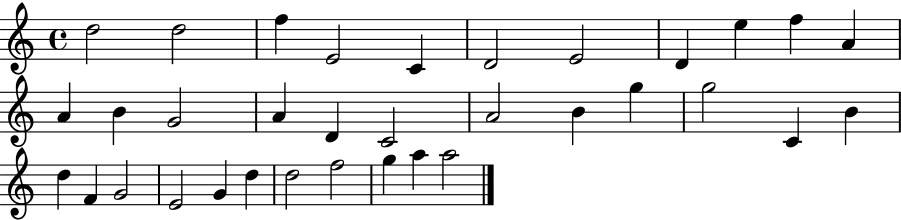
X:1
T:
M:C
L:1/8
K:C
d4 d4 | f2 E4 C2 | D4 E4 | D2 e2 f2 A2 |
A2 B2 G4 | A2 D2 C4 | A4 B2 g2 | g4 C2 B2 |
d2 F2 G4 | E4 G2 d2 | d4 f4 | g2 a2 a4 |]